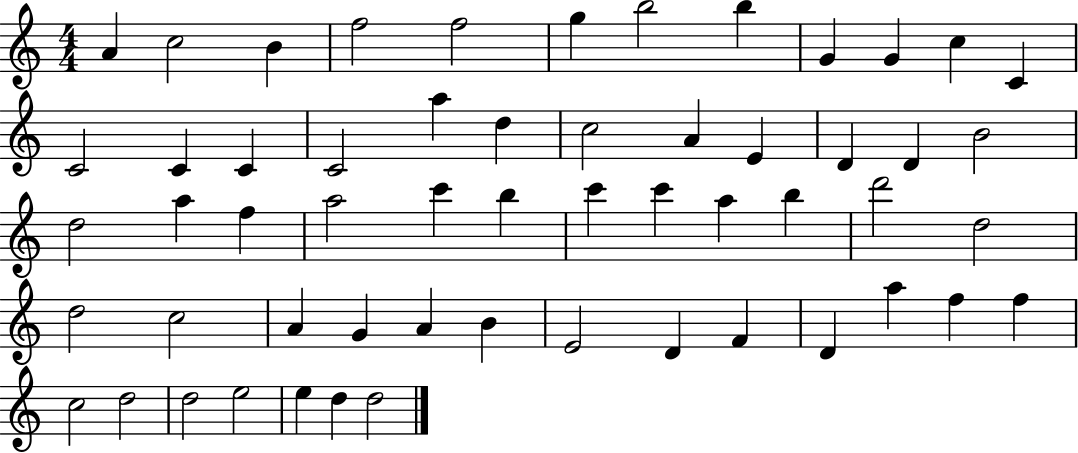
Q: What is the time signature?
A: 4/4